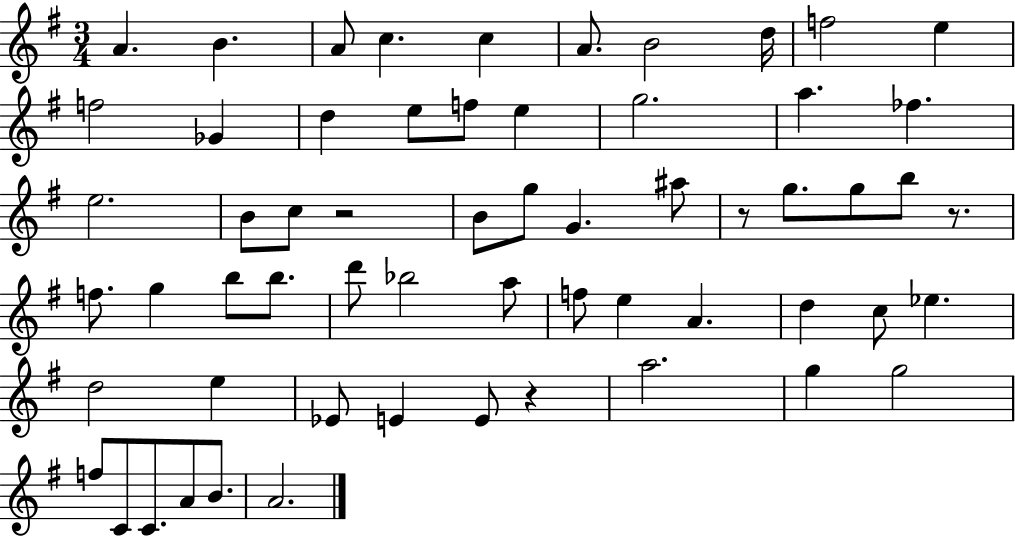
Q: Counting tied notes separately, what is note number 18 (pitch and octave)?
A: A5